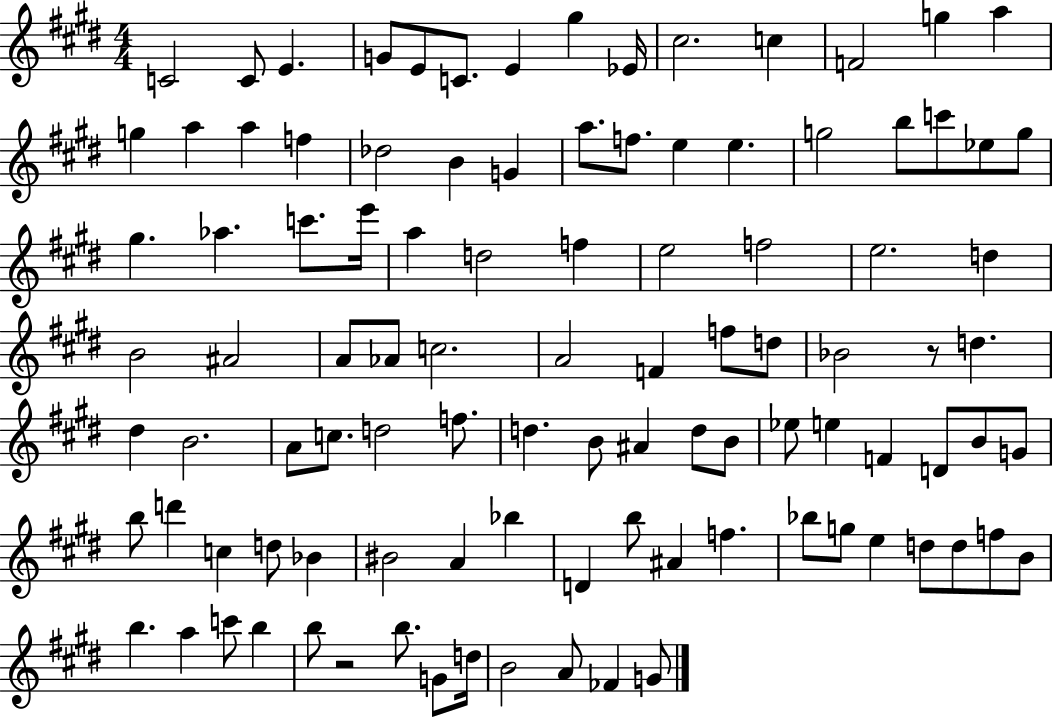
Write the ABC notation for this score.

X:1
T:
M:4/4
L:1/8
K:E
=C4 =C E3 | =G E =C3/2 E2 ^g2 _E/2 | c6 =c2 | =F4 =g2 a2 |
=g2 a2 a2 =f2 | _d4 B2 =G2 | a3/2 =f3/2 e2 e3 | =g4 b =c' _e =g |
g3 _a3 =c'3/2 e'/2 | a2 =d4 =f2 | e4 =f4 | e6 =d2 |
B4 ^A4 | A _A =c6 | A4 =F2 =f =d | _B4 z =d3 |
d2 B6 | A =c3/2 =d4 =f3/2 | =d3 B ^A2 =d B | _e =e2 =F2 =D B =G |
b =d'2 =c2 =d _B2 | ^B4 A2 _b2 | =D2 b ^A2 =f3 | _b =g e2 =d =d =f =B |
b3 a2 =c' b2 | b z4 b3/2 =G =d/2 | B4 A _F2 =G |]